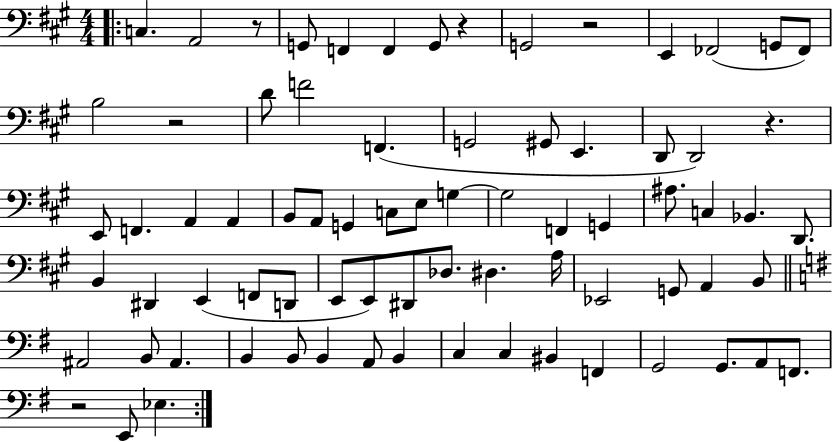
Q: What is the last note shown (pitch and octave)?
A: Eb3